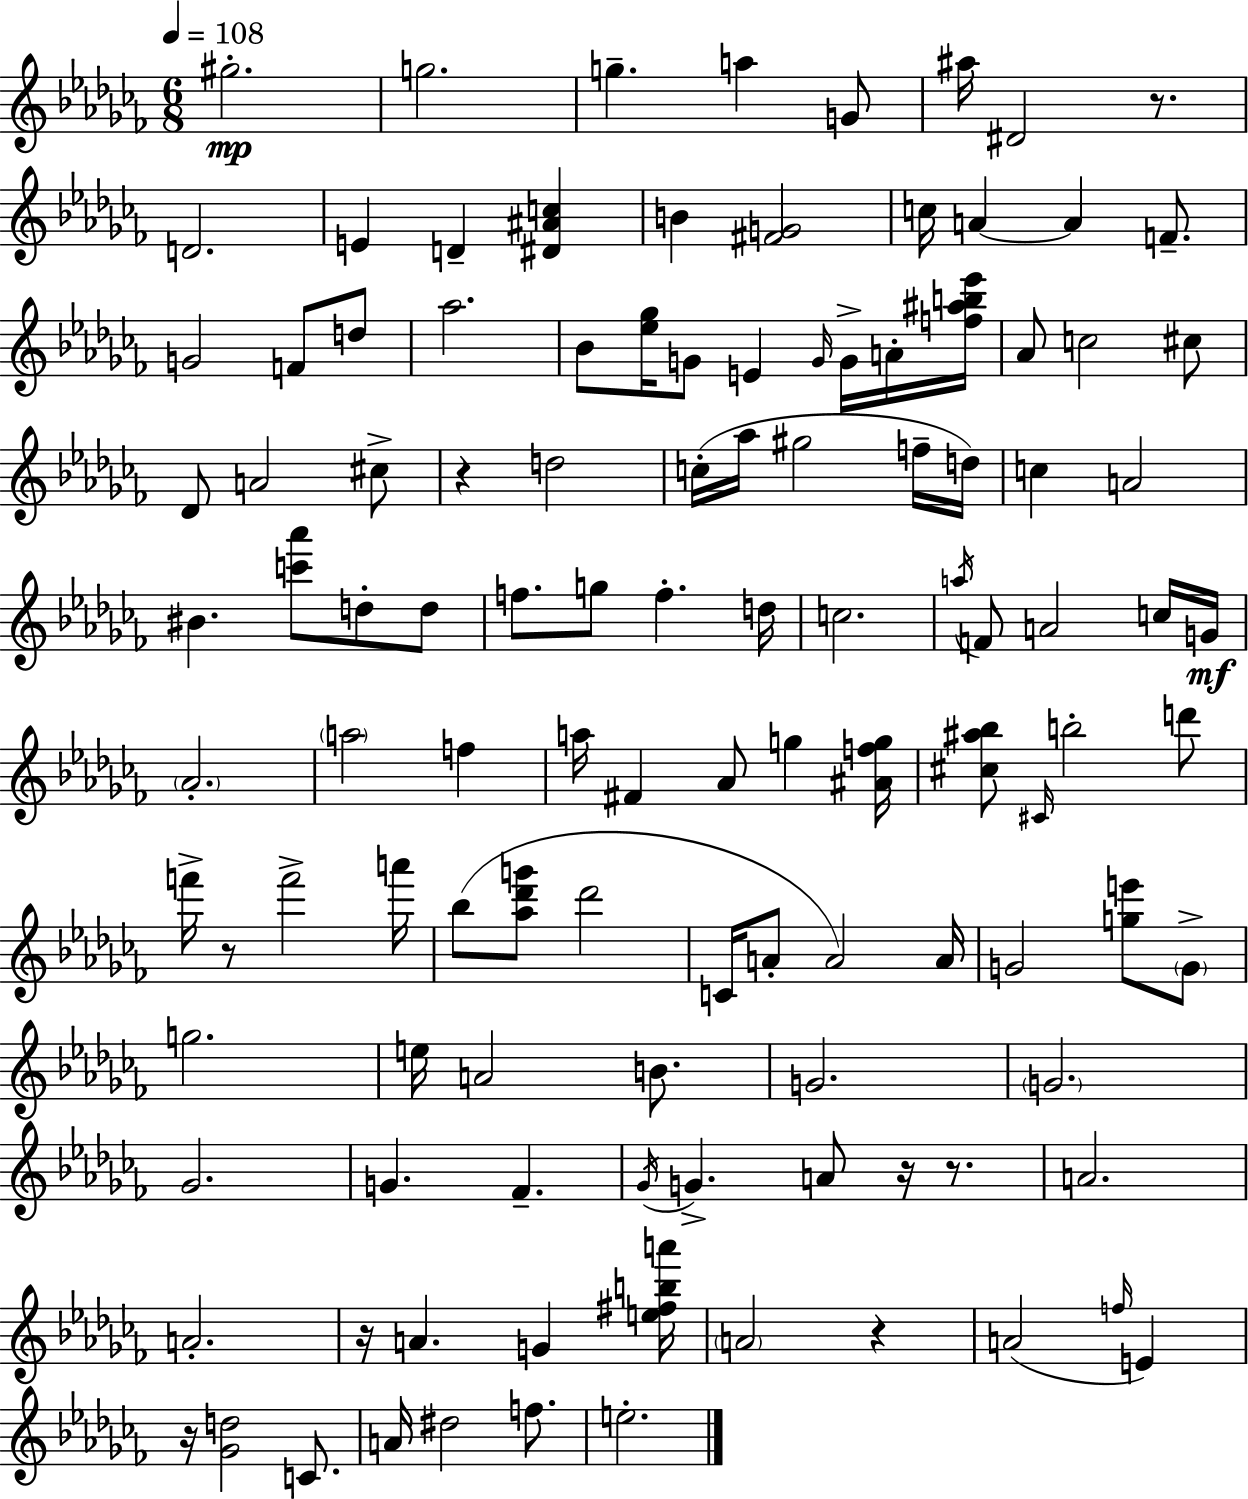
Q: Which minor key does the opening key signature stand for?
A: Ab minor